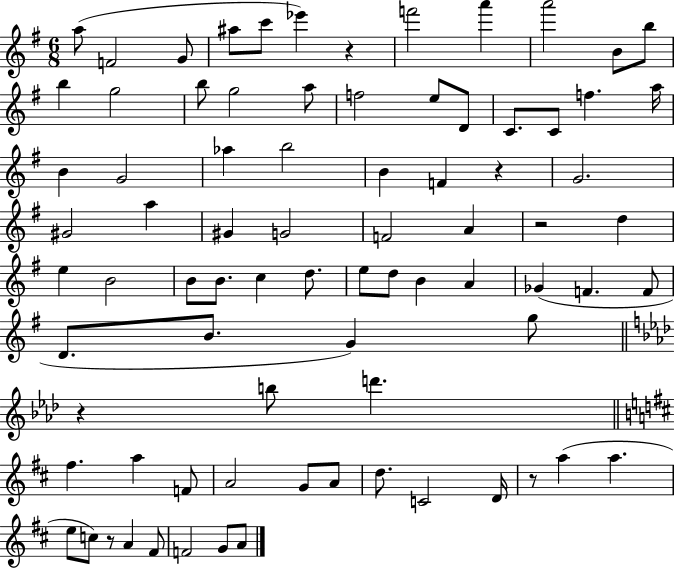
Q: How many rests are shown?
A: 6